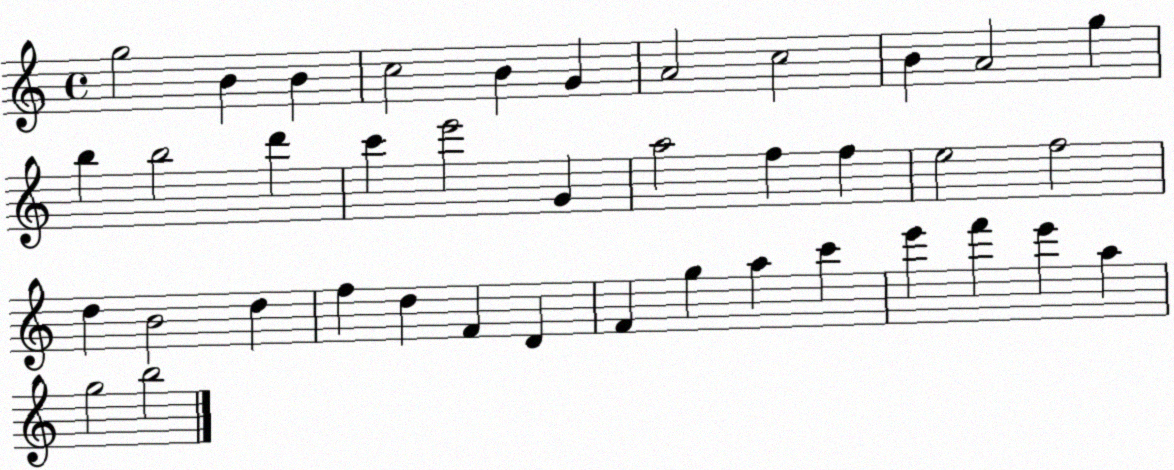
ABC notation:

X:1
T:
M:C
L:1/8
K:C
g4 B2 B2 | c4 B2 G2 | A4 c4 | B2 A4 g2 |
b2 b4 d'2 | c'2 e'4 G2 | a4 f2 f2 | e4 f4 |
d2 B4 d2 | f2 d2 F2 D2 | F2 g2 a2 c'2 | e'2 f'2 e'2 a2 |
g4 b4 |]